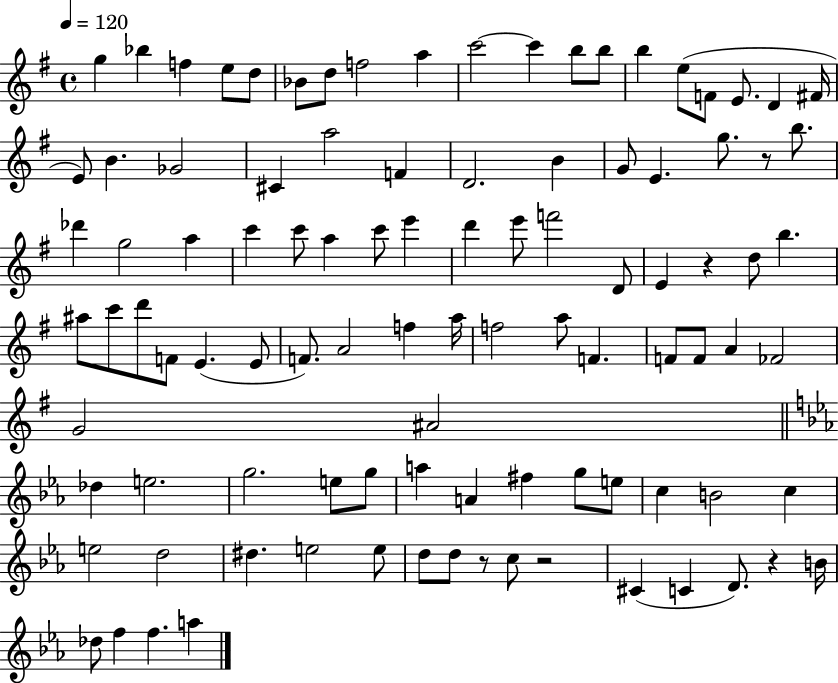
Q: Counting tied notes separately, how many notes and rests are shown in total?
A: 99